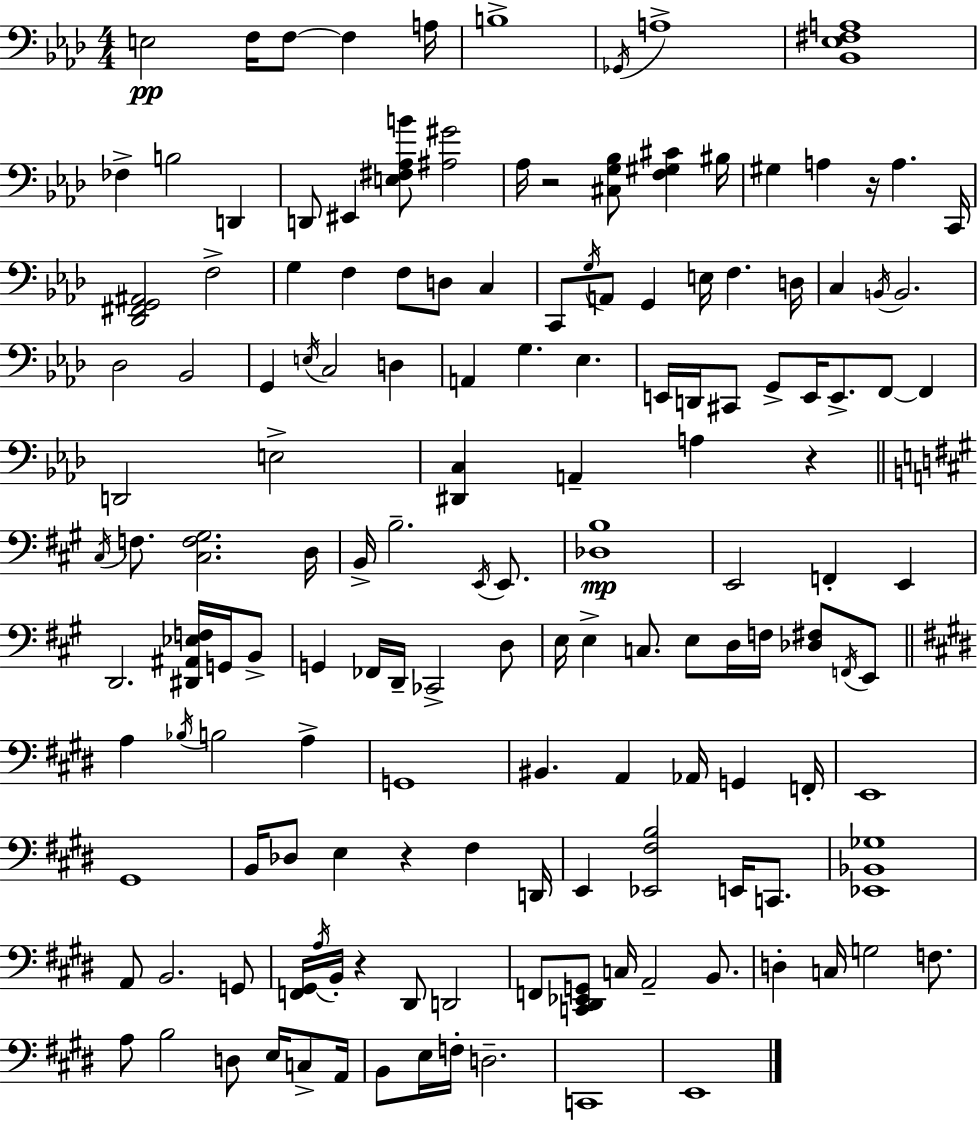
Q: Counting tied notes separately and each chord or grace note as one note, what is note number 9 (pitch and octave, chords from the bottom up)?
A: [Bb2,Eb3,F#3,A3]